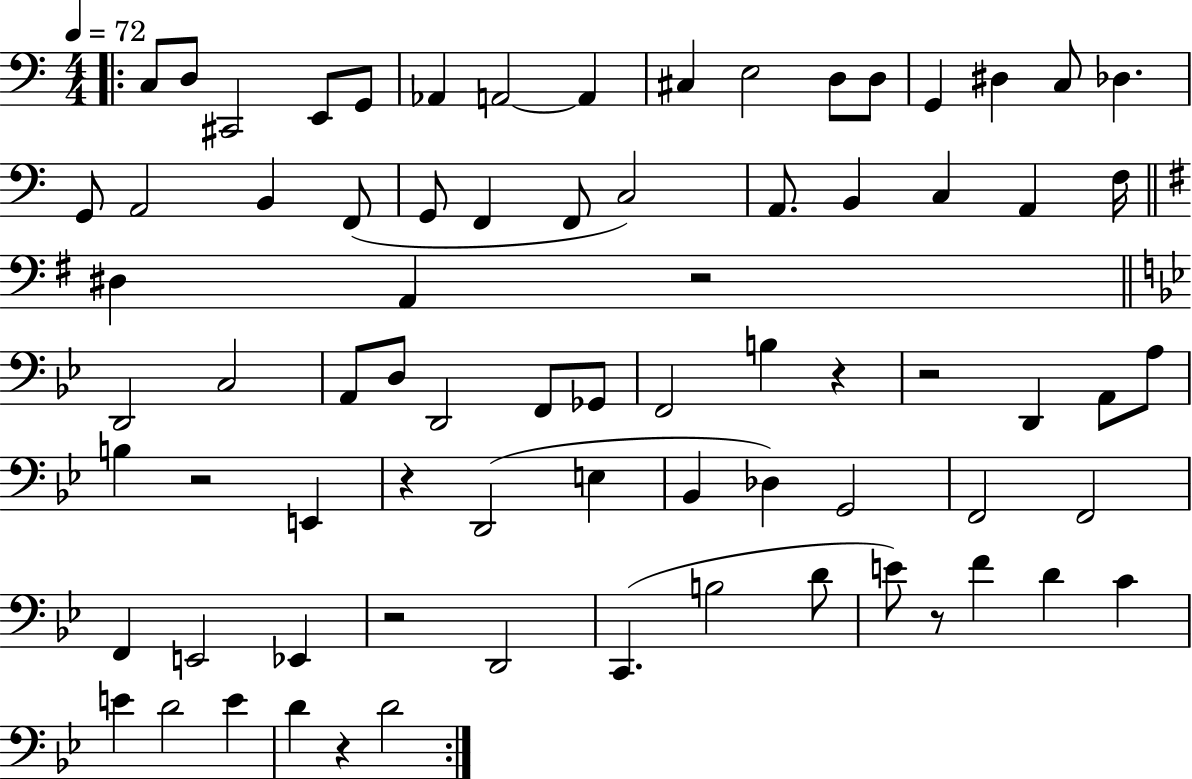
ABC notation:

X:1
T:
M:4/4
L:1/8
Q:1/4=72
K:C clef=bass
|: C, D, ^C,,4 E,, G,, | _A,,2 =A,,4- =A,,2 | ^C,2 E,4 D, D, | G,,2 ^D,2 C, _D,3 |
G,, A,,4 B,,2 (F,, | G,, F,,2 F,, C,4) | A,,3/2 B,,2 C,2 A,,2 F,/2 ||
K:G clef=bass
^D,2 A,,2 z4 ||
K:Bb clef=bass
D,,4 C,4 | A,, D, D,,4 F,, _G,, | F,,4 =B,2 z2 | z4 D,,2 A,, A, |
=B,2 z4 =E,,2 | z2 (D,,4 =E,2 | B,,2 _D,2) G,,4 | F,,4 F,,4 |
F,,2 =E,,4 _E,,2 | z4 D,,4 | (C,,3 =B,4 D | =E) z F2 D2 C2 |
=E2 D4 =E2 | D2 z2 D4 :|